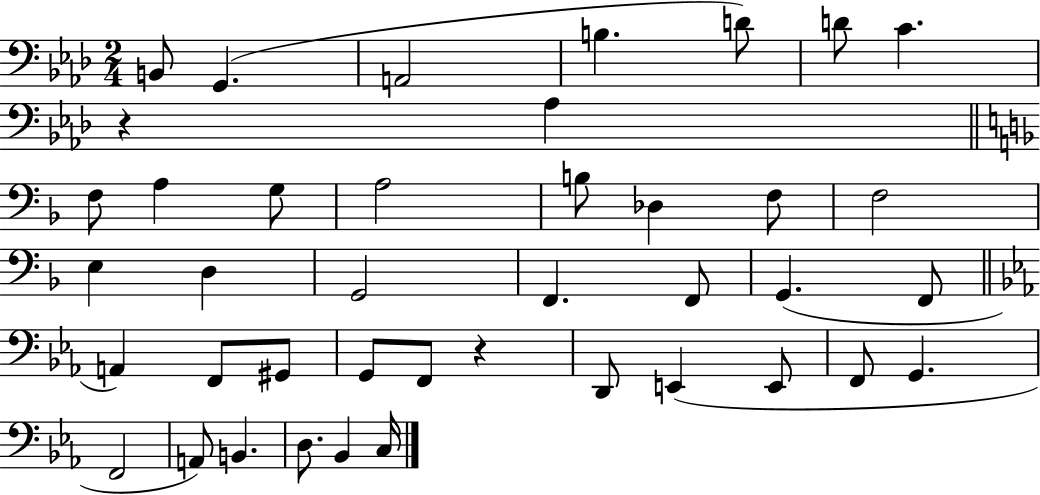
X:1
T:
M:2/4
L:1/8
K:Ab clef=bass
=B,, (G,,3 | =A,,4 | =B,3 =D) | =D C3 |
z2 A,2 ||
K:F clef=bass
F, A,2 G, | A,4 | =B, _D,2 F, | F,4 |
E,2 D,2 | G,,4 | F,,3 F,, | (G,,3 F,, ||
K:Cm clef=bass
=A,,2) F,, ^G,, | G,, F,, z2 | D,, (=E,,2 =E,, | F,, G,,3 |
F,,4 | =A,,) =B,,3 | D,3/2 B,,2 C,/2 |]